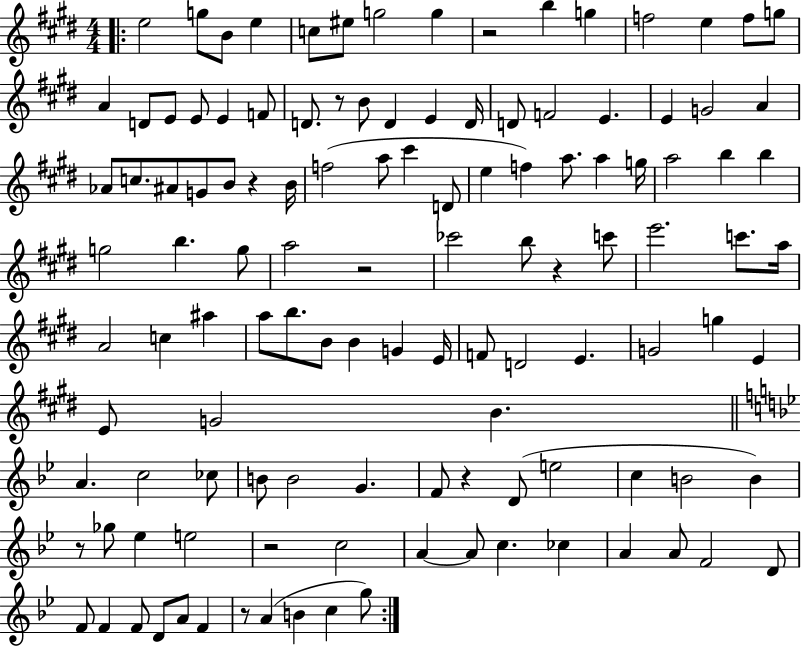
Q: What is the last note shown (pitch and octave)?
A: G5